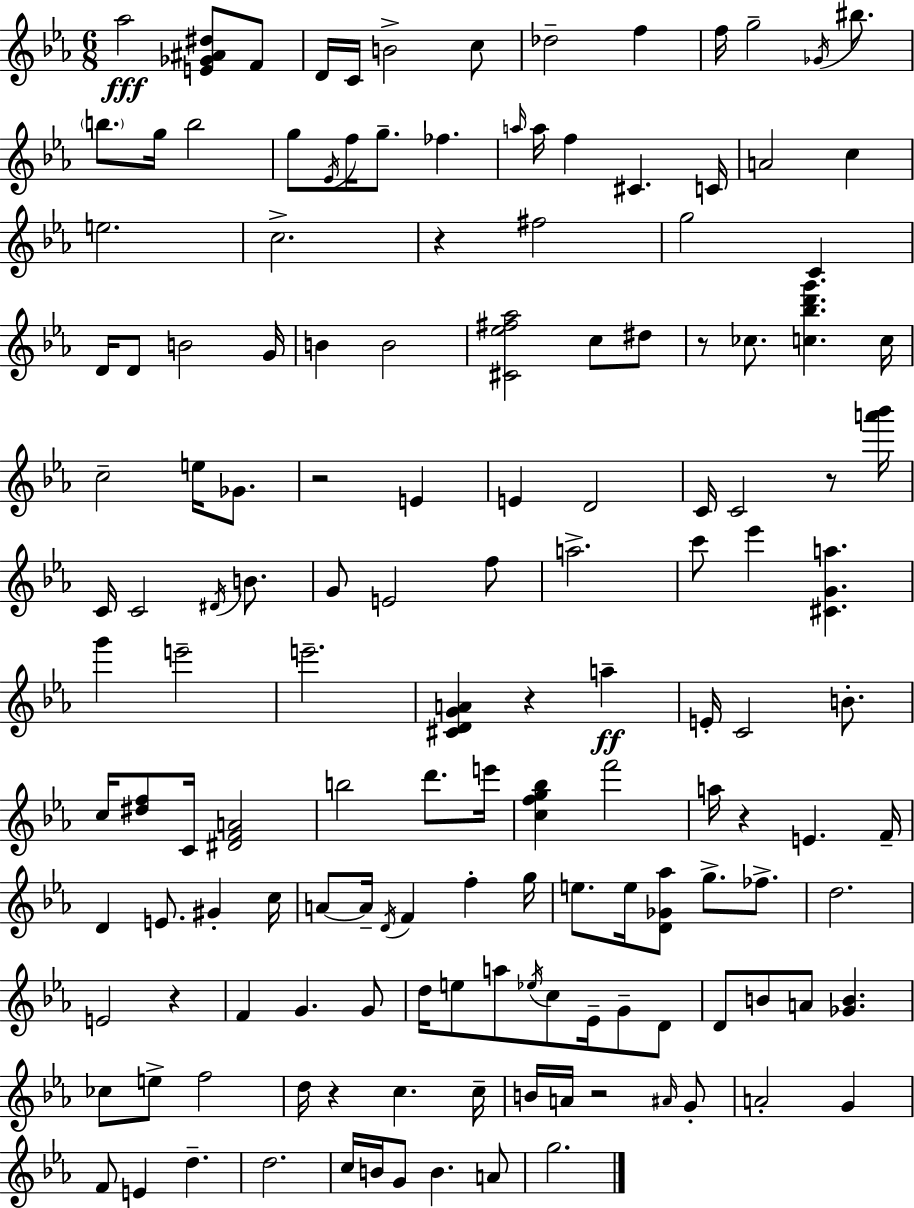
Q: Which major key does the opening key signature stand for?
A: Eb major